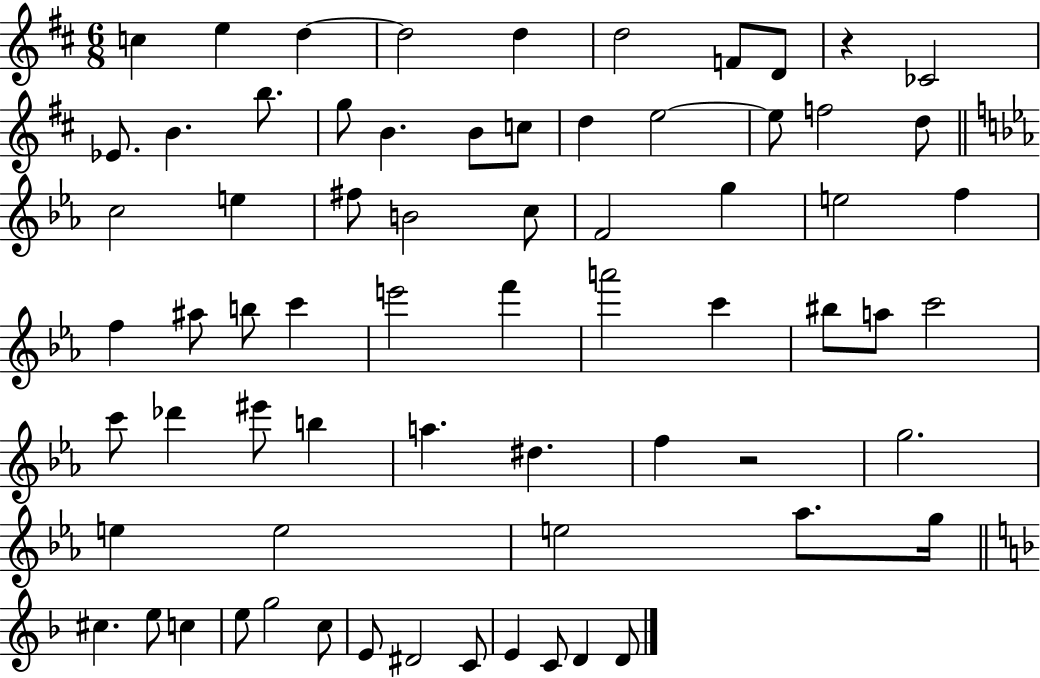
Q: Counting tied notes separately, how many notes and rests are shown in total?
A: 69